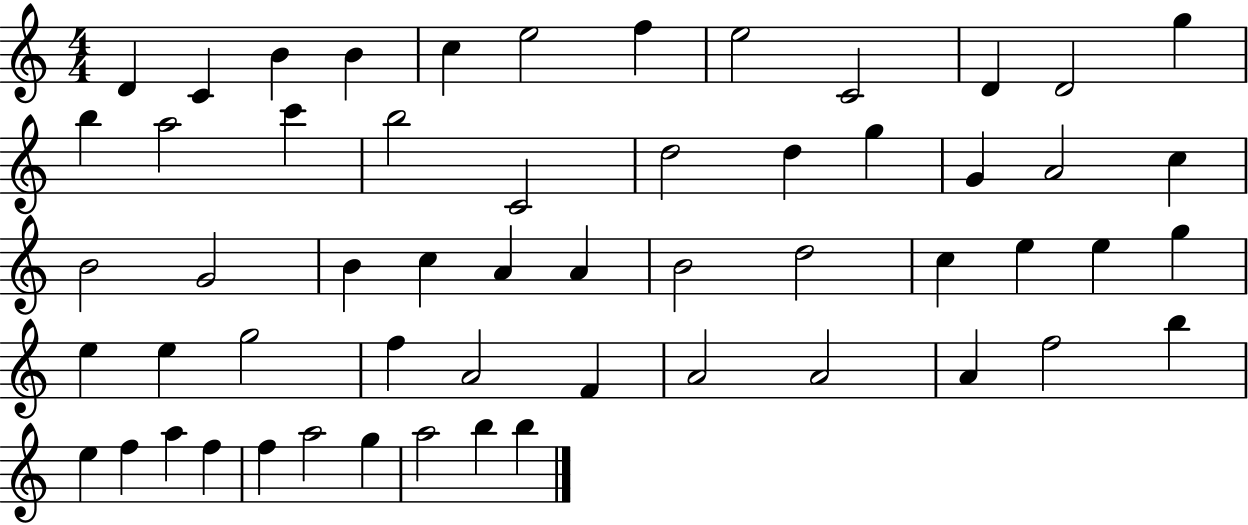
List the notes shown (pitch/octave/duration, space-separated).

D4/q C4/q B4/q B4/q C5/q E5/h F5/q E5/h C4/h D4/q D4/h G5/q B5/q A5/h C6/q B5/h C4/h D5/h D5/q G5/q G4/q A4/h C5/q B4/h G4/h B4/q C5/q A4/q A4/q B4/h D5/h C5/q E5/q E5/q G5/q E5/q E5/q G5/h F5/q A4/h F4/q A4/h A4/h A4/q F5/h B5/q E5/q F5/q A5/q F5/q F5/q A5/h G5/q A5/h B5/q B5/q